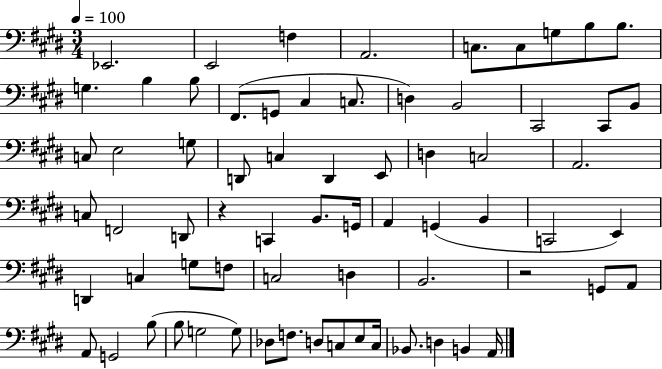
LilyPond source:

{
  \clef bass
  \numericTimeSignature
  \time 3/4
  \key e \major
  \tempo 4 = 100
  ees,2. | e,2 f4 | a,2. | c8. c8 g8 b8 b8. | \break g4. b4 b8 | fis,8.( g,8 cis4 c8. | d4) b,2 | cis,2 cis,8 b,8 | \break c8 e2 g8 | d,8 c4 d,4 e,8 | d4 c2 | a,2. | \break c8 f,2 d,8 | r4 c,4 b,8. g,16 | a,4 g,4( b,4 | c,2 e,4) | \break d,4 c4 g8 f8 | c2 d4 | b,2. | r2 g,8 a,8 | \break a,8 g,2 b8( | b8 g2 g8) | des8 f8. d8 c8 e8 c16 | bes,8. d4 b,4 a,16 | \break \bar "|."
}